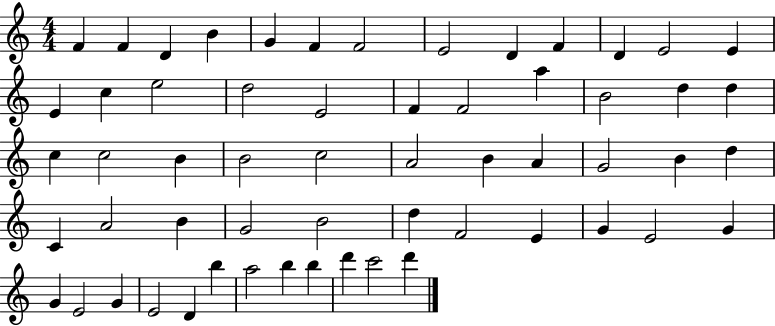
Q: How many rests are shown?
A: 0